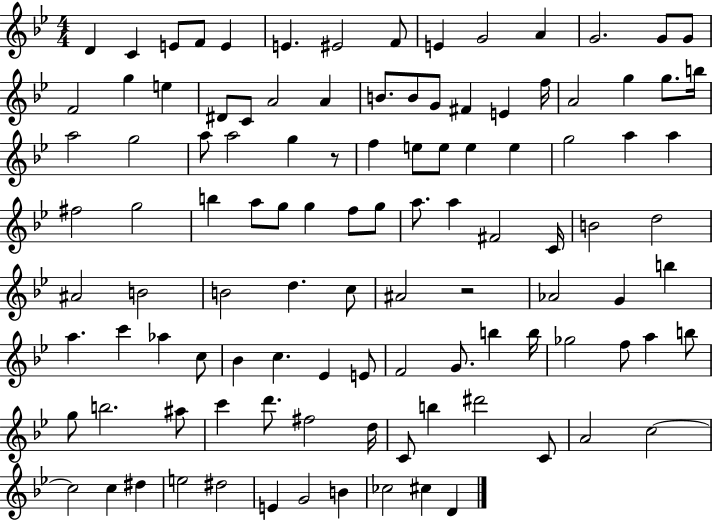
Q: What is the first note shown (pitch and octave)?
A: D4